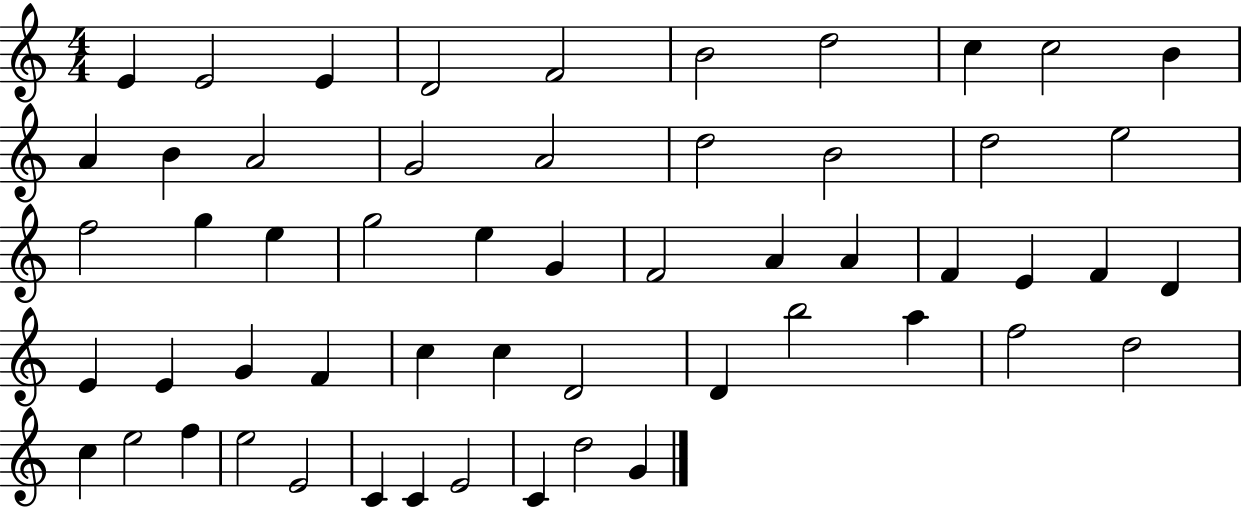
X:1
T:
M:4/4
L:1/8
K:C
E2 E4 E2 | D4 F4 | B4 d4 | c2 c4 B2 |
A2 B2 A4 | G4 A4 | d4 B4 | d4 e4 |
f4 g2 e2 | g4 e2 G2 | F4 A2 A2 | F2 E2 F2 D2 |
E2 E2 G2 F2 | c2 c2 D4 | D2 b4 a2 | f4 d4 |
c2 e4 f2 | e4 E4 | C2 C2 E4 | C2 d4 G2 |]